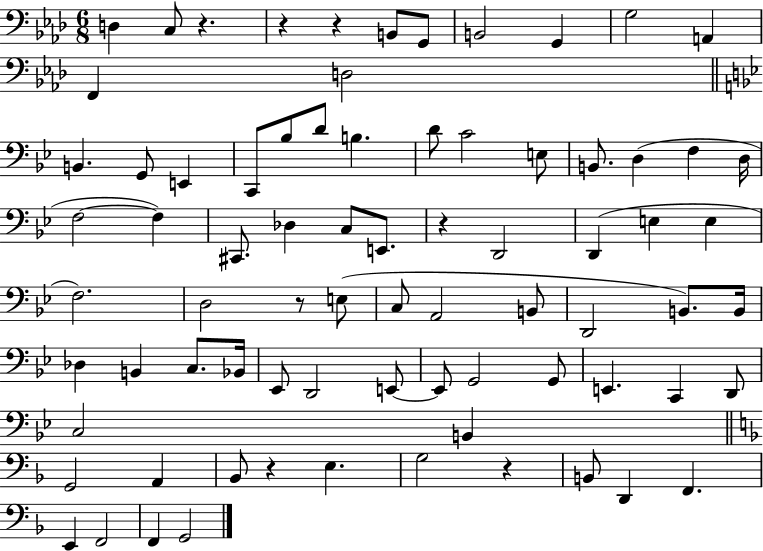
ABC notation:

X:1
T:
M:6/8
L:1/8
K:Ab clef=bass
=D,2 C, z3 | z2 z2 =B,, G,, | =B,,4 G,,2 | G,4 =A,,2 |
F,,2 =D,4 ||
K:Bb clef=bass
=B,,3 G,, =E,,2 | C,, B, D =B,3 | D C4 =E, | =B,,3/2 (D,2 F,2 D,/2 |
F,4- F,2) | ^C,,3/2 _D,2 =C, =E,,3/2 | z2 D,,4 | (D,,2 =E,2 =E,2 |
F,6) | D,4 z (=E, | C, A,,4 =B,, | D,,4 =B,,3/2) =B,,/2 |
_D,2 =B,,2 C,3/2 _B,,/2 | E,, D,,4 =E,,- | =E,, G,,4 G,, | =E,,3 C,,2 D,, |
C,4 =B,,2 ||
K:F clef=bass
G,,4 A,,2 | B,, z2 E,3 | G,4 z2 | =B,, D,,2 F,,3 |
E,,2 F,,4 | F,,2 G,,4 |]